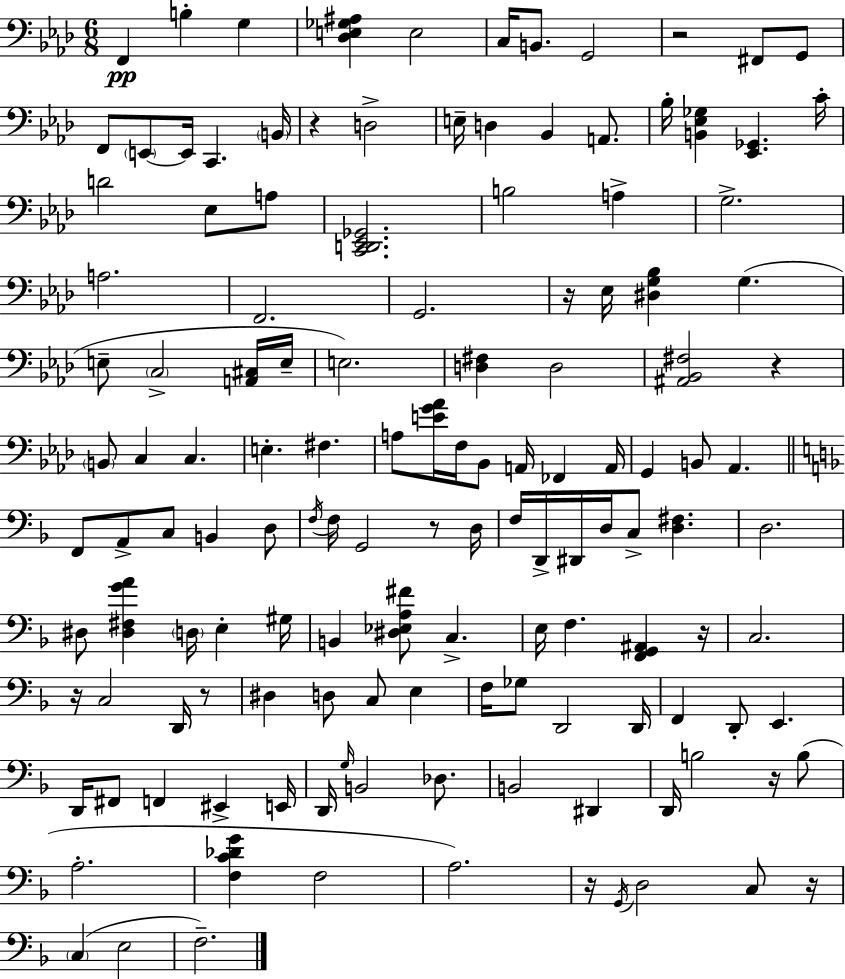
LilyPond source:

{
  \clef bass
  \numericTimeSignature
  \time 6/8
  \key f \minor
  f,4\pp b4-. g4 | <des e ges ais>4 e2 | c16 b,8. g,2 | r2 fis,8 g,8 | \break f,8 \parenthesize e,8~ e,16 c,4. \parenthesize b,16 | r4 d2-> | e16-- d4 bes,4 a,8. | bes16-. <b, ees ges>4 <ees, ges,>4. c'16-. | \break d'2 ees8 a8 | <c, d, ees, ges,>2. | b2 a4-> | g2.-> | \break a2. | f,2. | g,2. | r16 ees16 <dis g bes>4 g4.( | \break e8-- \parenthesize c2-> <a, cis>16 e16-- | e2.) | <d fis>4 d2 | <ais, bes, fis>2 r4 | \break \parenthesize b,8 c4 c4. | e4.-. fis4. | a8 <e' g' aes'>16 f16 bes,8 a,16 fes,4 a,16 | g,4 b,8 aes,4. | \break \bar "||" \break \key d \minor f,8 a,8-> c8 b,4 d8 | \acciaccatura { f16 } f16 g,2 r8 d16 | f16 d,16-> dis,16 d16 c8-> <d fis>4. | d2. | \break dis8 <dis fis g' a'>4 \parenthesize d16 e4-. gis16 | b,4 <dis ees a fis'>8 c4.-> | e16 f4. <f, g, ais,>4 r16 | c2. | \break r16 c2 d,16 r8 | dis4 d8 c8 e4 | f16 ges8 d,2 d,16 | f,4 d,8-. e,4. | \break d,16 fis,8 f,4 eis,4-> e,16 | d,16 \grace { g16 } b,2 des8. | b,2 dis,4 | d,16 b2 r16 b8( | \break a2.-. | <f c' des' g'>4 f2 | a2.) | r16 \acciaccatura { g,16 } d2 c8 r16 | \break \parenthesize c4( e2 | f2.--) | \bar "|."
}